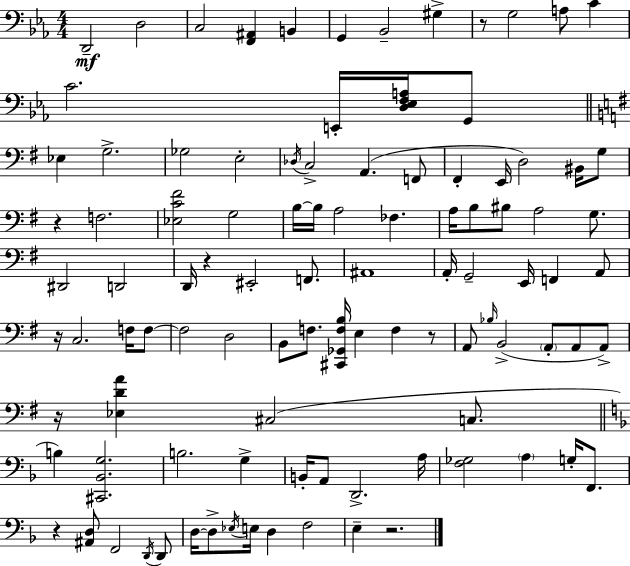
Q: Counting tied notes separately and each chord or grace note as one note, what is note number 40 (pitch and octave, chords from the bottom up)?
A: G3